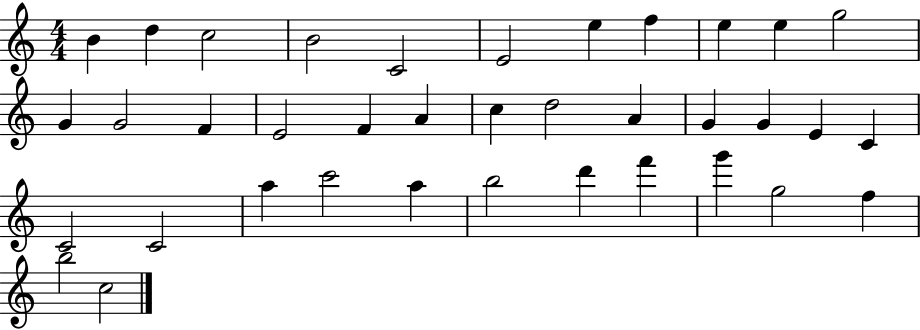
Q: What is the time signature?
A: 4/4